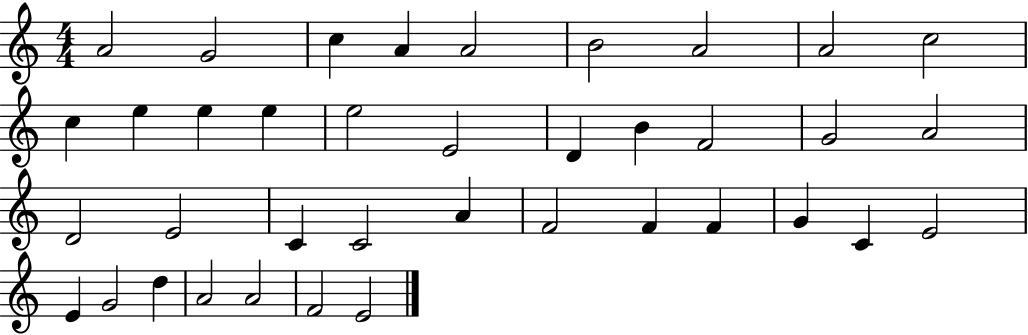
A4/h G4/h C5/q A4/q A4/h B4/h A4/h A4/h C5/h C5/q E5/q E5/q E5/q E5/h E4/h D4/q B4/q F4/h G4/h A4/h D4/h E4/h C4/q C4/h A4/q F4/h F4/q F4/q G4/q C4/q E4/h E4/q G4/h D5/q A4/h A4/h F4/h E4/h